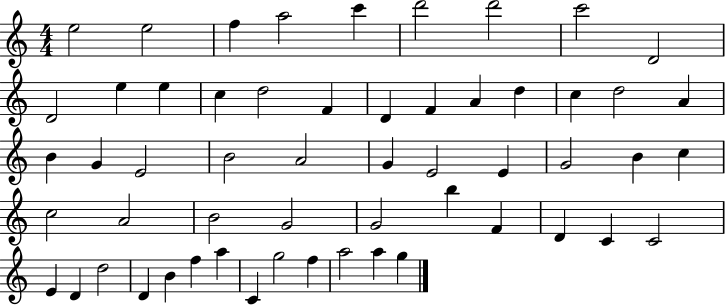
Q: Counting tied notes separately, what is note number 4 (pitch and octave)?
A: A5